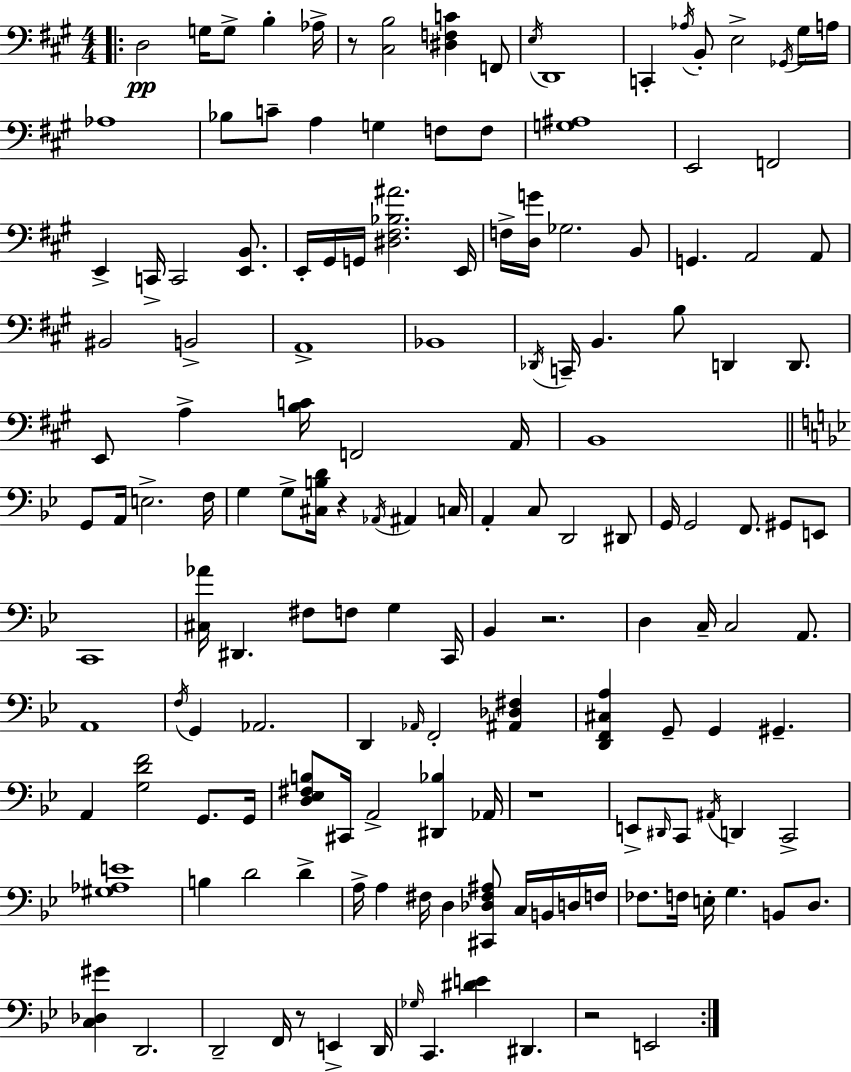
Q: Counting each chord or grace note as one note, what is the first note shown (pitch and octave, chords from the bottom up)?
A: D3